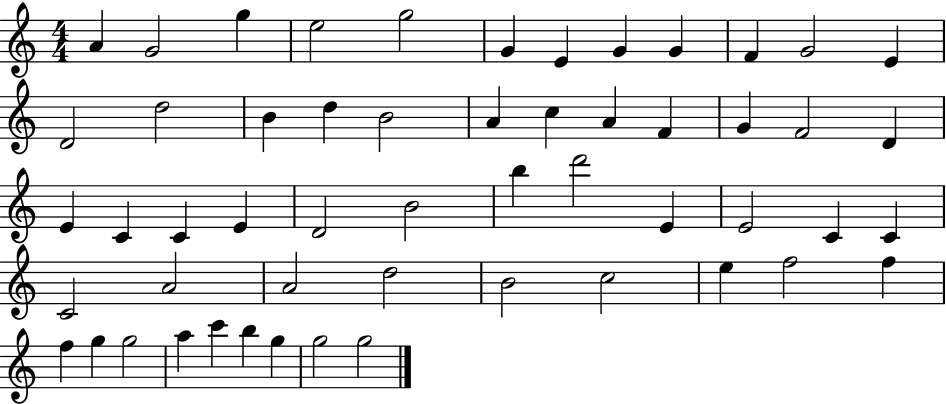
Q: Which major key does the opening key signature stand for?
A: C major